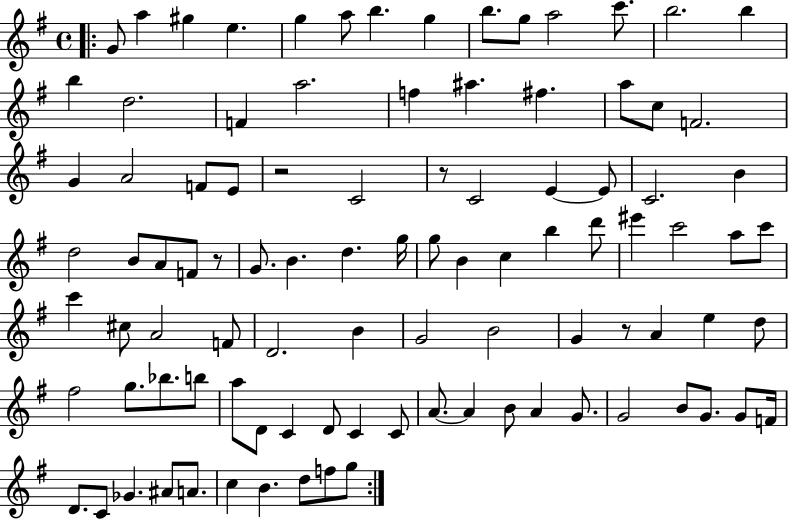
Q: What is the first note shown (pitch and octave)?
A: G4